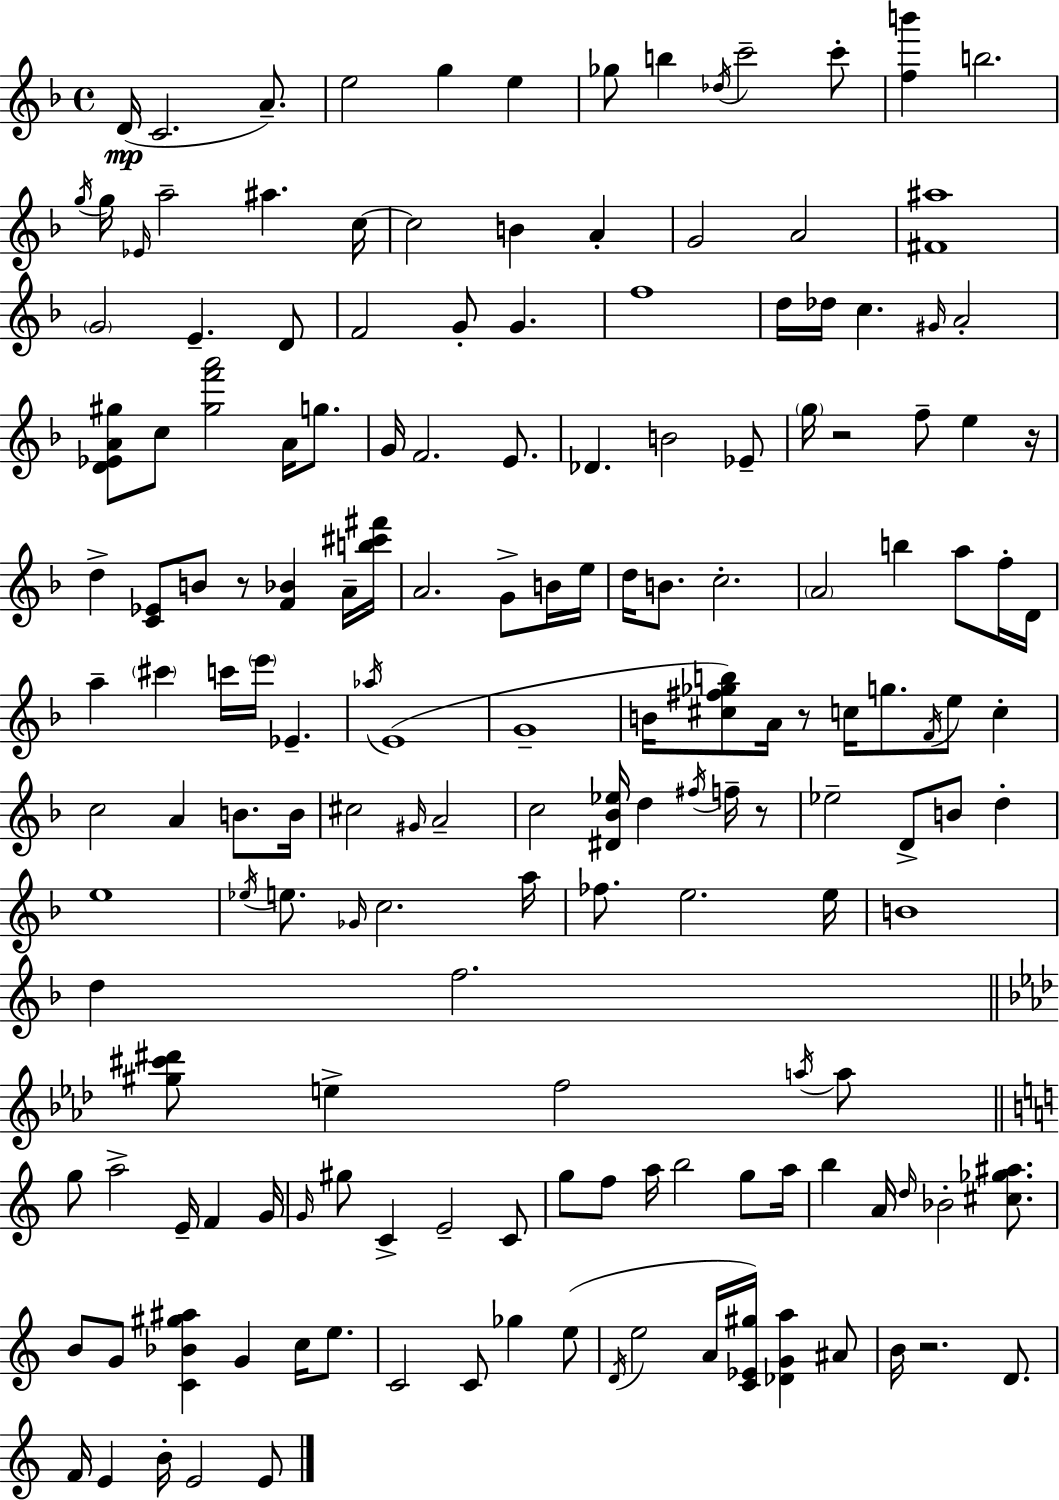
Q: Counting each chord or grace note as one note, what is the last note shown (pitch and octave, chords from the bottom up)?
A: E4